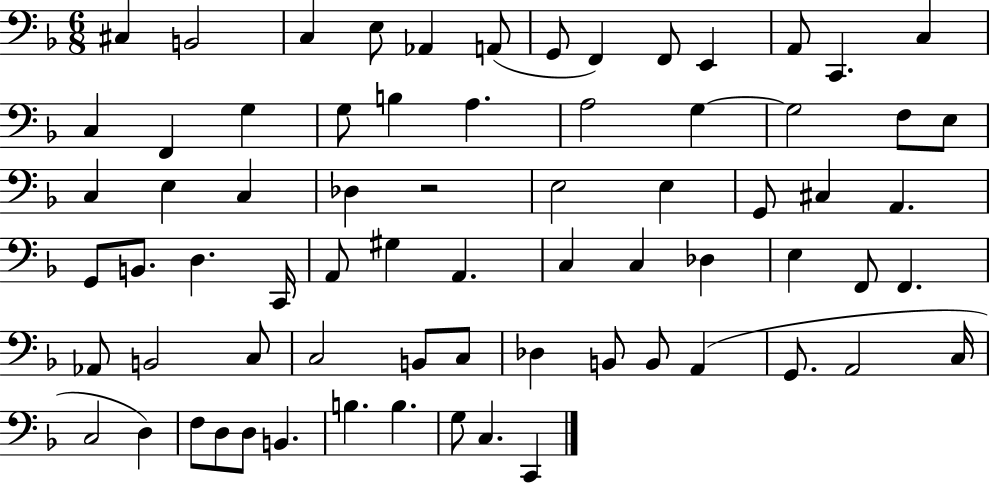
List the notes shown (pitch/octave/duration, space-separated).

C#3/q B2/h C3/q E3/e Ab2/q A2/e G2/e F2/q F2/e E2/q A2/e C2/q. C3/q C3/q F2/q G3/q G3/e B3/q A3/q. A3/h G3/q G3/h F3/e E3/e C3/q E3/q C3/q Db3/q R/h E3/h E3/q G2/e C#3/q A2/q. G2/e B2/e. D3/q. C2/s A2/e G#3/q A2/q. C3/q C3/q Db3/q E3/q F2/e F2/q. Ab2/e B2/h C3/e C3/h B2/e C3/e Db3/q B2/e B2/e A2/q G2/e. A2/h C3/s C3/h D3/q F3/e D3/e D3/e B2/q. B3/q. B3/q. G3/e C3/q. C2/q